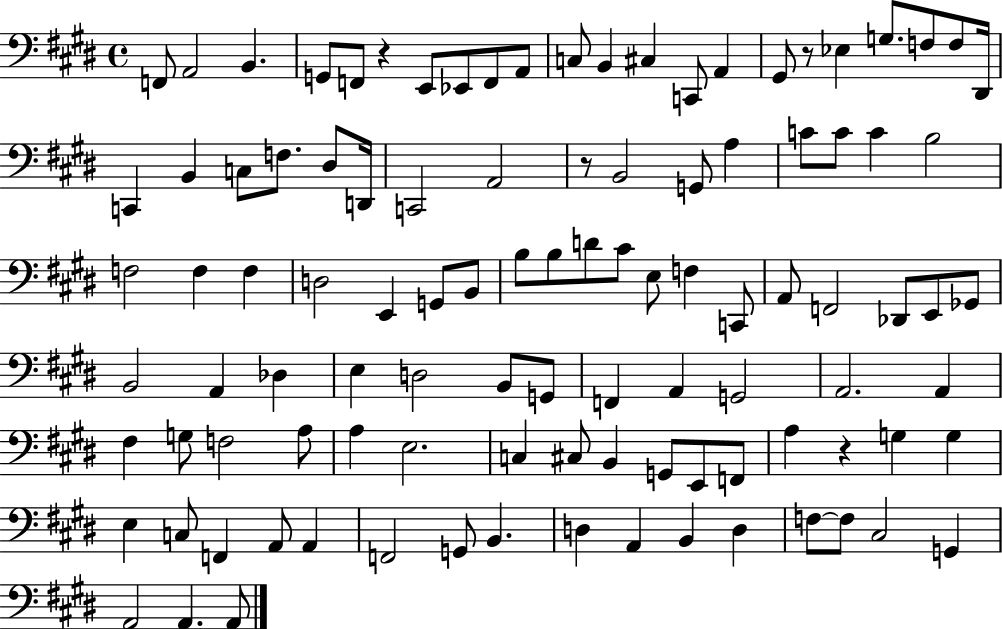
X:1
T:
M:C
L:1/8
K:E clef=bass
=F,, A,,4 B,,3 | =G,, =F,, z2 E,, _E,, =F,, A,, | =C, B,,2 ^C,2 =C,, A,,2 | G,, z _E,2 =G,3/2 =F, =F, D,,/2 |
=C,,2 B,,2 =C, =F,3/2 D, =D,,/2 | =C,,4 A,,4 | z B,,4 =G,, A,2 | =C =C =C2 B,4 |
=F,4 =F,2 =F,2 | =D,4 E,,2 =G,, B,, | B, B, =D C E, =F,2 =C,, | A,, =F,,4 _D,, E,, _G,, |
B,,4 A,,2 _D,2 | E,2 =D,4 B,, =G,, | =F,,2 A,,2 =G,,4 | A,,6 A,,2 |
F,2 =G, =F,4 A, | A,2 E,6 | =C,2 ^C, B,,2 =G,, E,, =F,, | A,2 z2 =G,2 =G,2 |
E,2 =C, =F,,2 A,, A,,2 | =F,,4 =G,, B,,3 | =D,2 A,,2 B,,2 =D,2 | =F,- =F, C,4 =G,,2 |
A,,4 A,,3 A,, |]